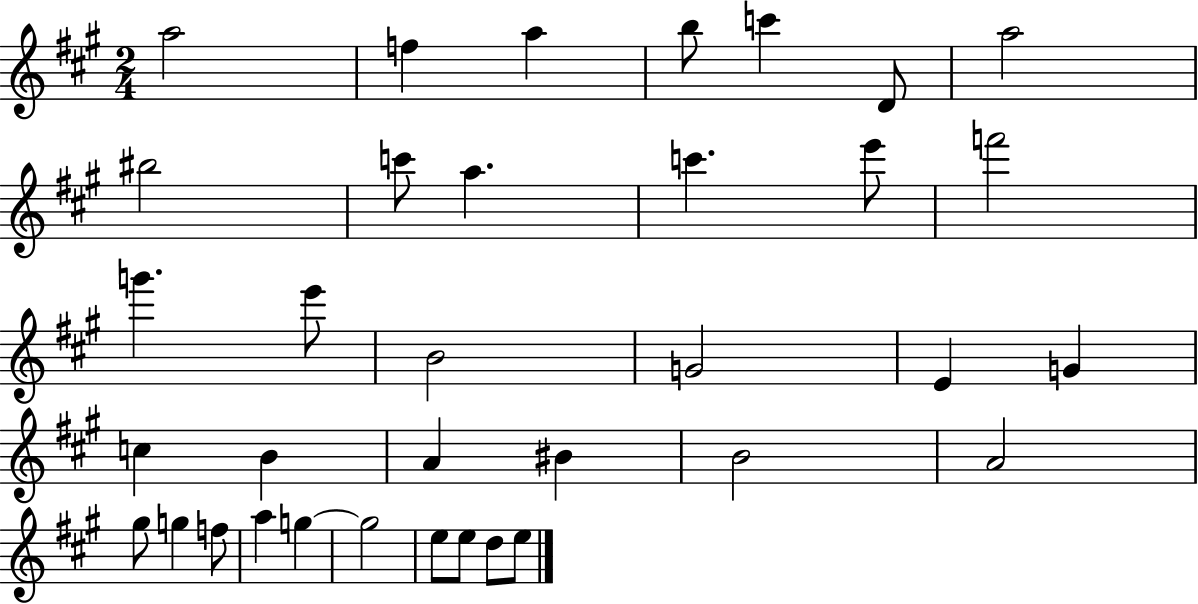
{
  \clef treble
  \numericTimeSignature
  \time 2/4
  \key a \major
  a''2 | f''4 a''4 | b''8 c'''4 d'8 | a''2 | \break bis''2 | c'''8 a''4. | c'''4. e'''8 | f'''2 | \break g'''4. e'''8 | b'2 | g'2 | e'4 g'4 | \break c''4 b'4 | a'4 bis'4 | b'2 | a'2 | \break gis''8 g''4 f''8 | a''4 g''4~ | g''2 | e''8 e''8 d''8 e''8 | \break \bar "|."
}